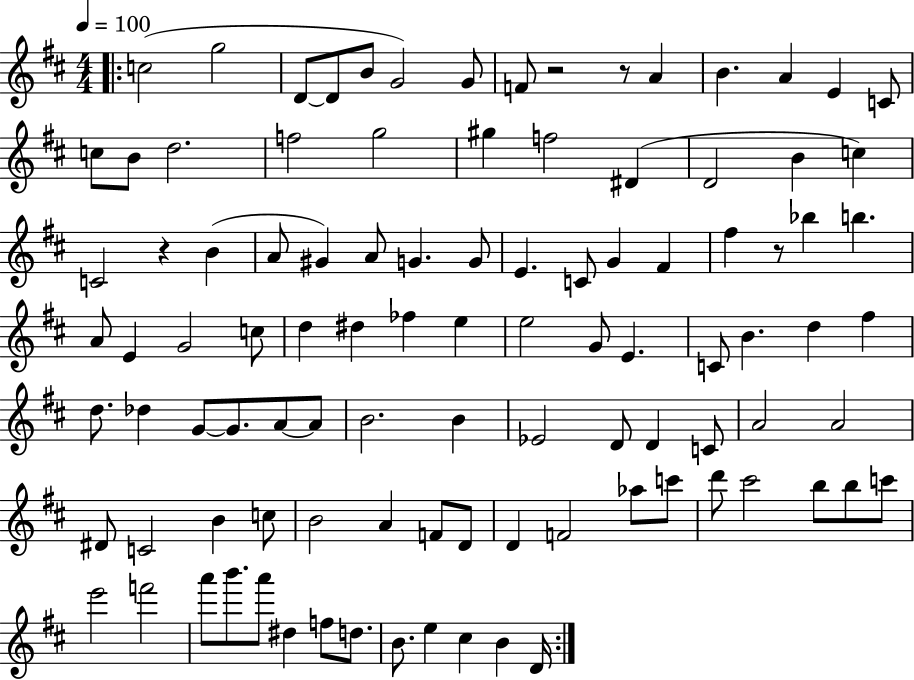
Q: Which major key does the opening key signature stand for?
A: D major